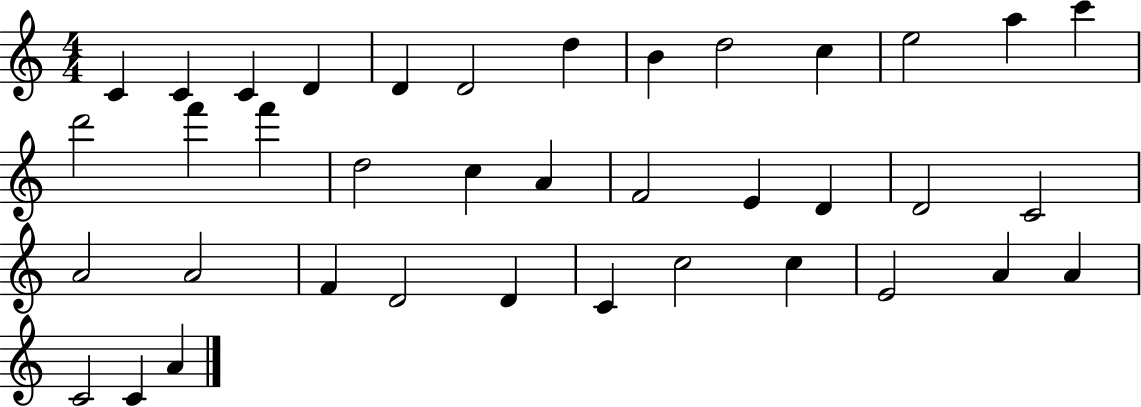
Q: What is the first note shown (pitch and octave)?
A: C4